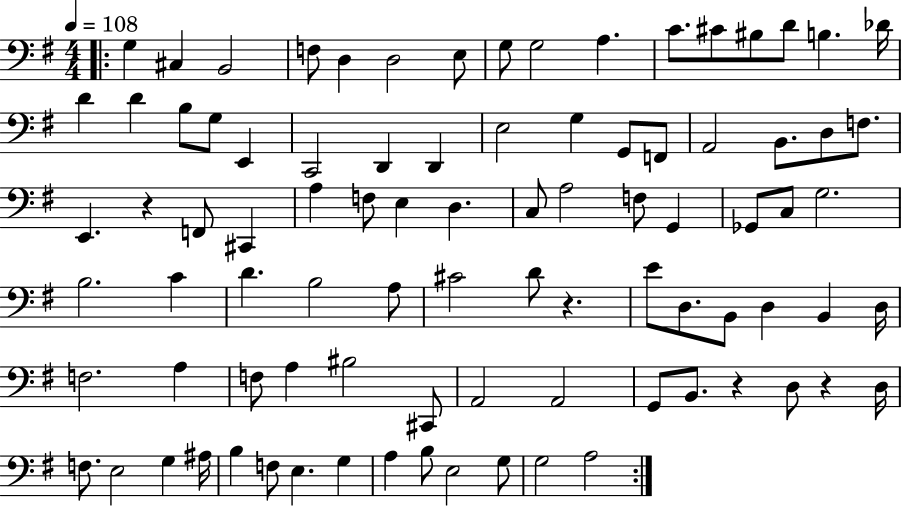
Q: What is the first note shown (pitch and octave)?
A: G3